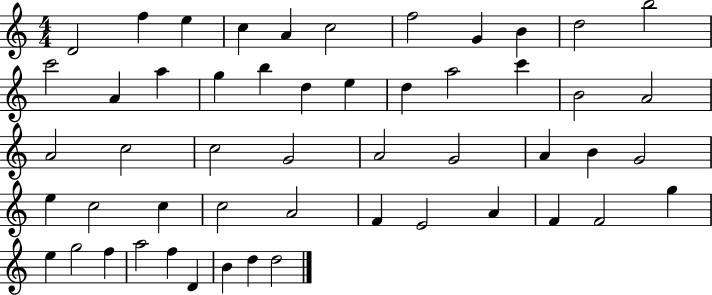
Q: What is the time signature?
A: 4/4